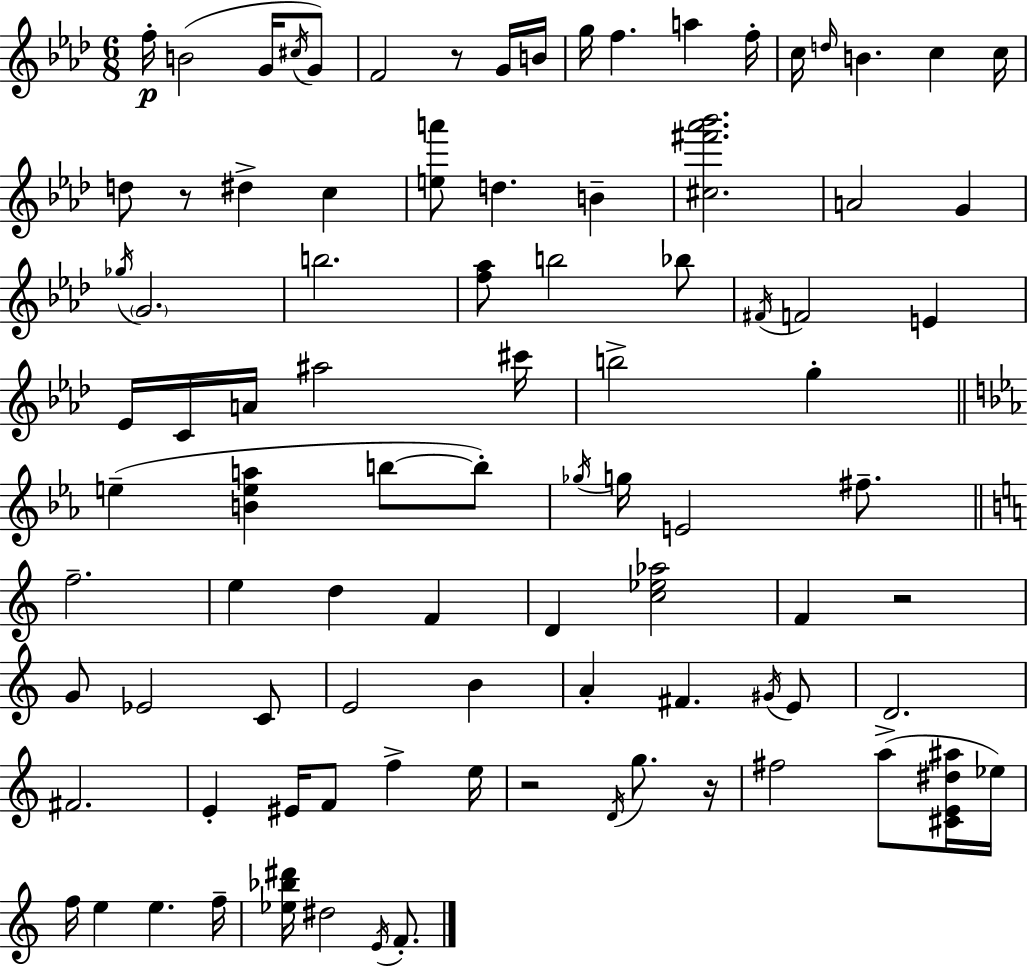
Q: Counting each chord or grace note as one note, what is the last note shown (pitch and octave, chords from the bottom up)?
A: F4